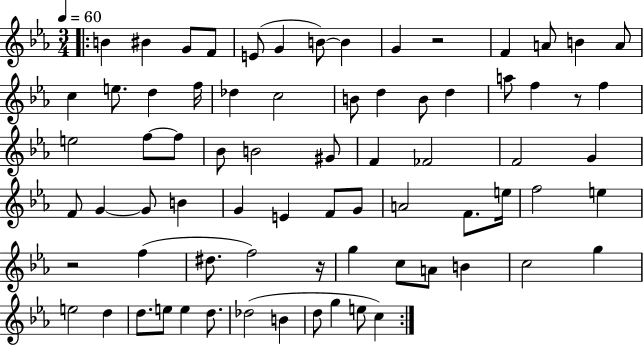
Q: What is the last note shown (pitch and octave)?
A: C5